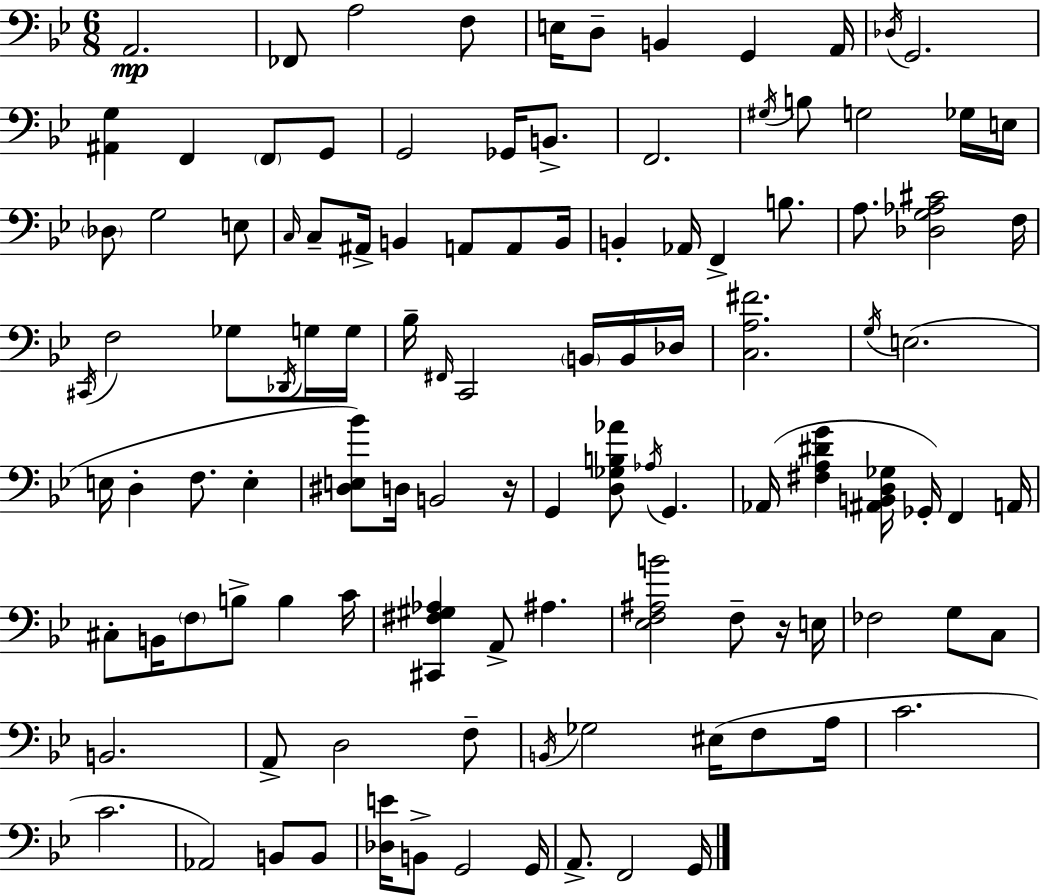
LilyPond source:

{
  \clef bass
  \numericTimeSignature
  \time 6/8
  \key g \minor
  a,2.\mp | fes,8 a2 f8 | e16 d8-- b,4 g,4 a,16 | \acciaccatura { des16 } g,2. | \break <ais, g>4 f,4 \parenthesize f,8 g,8 | g,2 ges,16 b,8.-> | f,2. | \acciaccatura { gis16 } b8 g2 ges16 e16 | \break \parenthesize des8 g2 e8 | \grace { c16 } c8-- ais,16-> b,4 a,8 a,8 b,16 | b,4-. aes,16 f,4-> b8. | a8. <des g aes cis'>2 f16 | \break \acciaccatura { cis,16 } f2 ges8 \acciaccatura { des,16 } g16 g16 | bes16-- \grace { fis,16 } c,2 \parenthesize b,16 b,16 des16 | <c a fis'>2. | \acciaccatura { g16 } e2.( | \break e16 d4-. f8. e4-. | <dis e bes'>8) d16 b,2 r16 | g,4 <d ges b aes'>8 \acciaccatura { aes16 } g,4. | aes,16( <fis a dis' g'>4 <ais, b, d ges>16 ges,16-.) f,4 a,16 | \break cis8-. b,16 \parenthesize f8 b8-> b4 c'16 | <cis, fis gis aes>4 a,8-> ais4. | <ees f ais b'>2 f8-- r16 e16 | fes2 g8 c8 | \break b,2. | a,8-> d2 f8-- | \acciaccatura { b,16 } ges2 eis16( f8 a16 | c'2. | \break c'2. | aes,2) b,8 b,8 | <des e'>16 b,8-> g,2 g,16 | a,8.-> f,2 g,16 | \break \bar "|."
}